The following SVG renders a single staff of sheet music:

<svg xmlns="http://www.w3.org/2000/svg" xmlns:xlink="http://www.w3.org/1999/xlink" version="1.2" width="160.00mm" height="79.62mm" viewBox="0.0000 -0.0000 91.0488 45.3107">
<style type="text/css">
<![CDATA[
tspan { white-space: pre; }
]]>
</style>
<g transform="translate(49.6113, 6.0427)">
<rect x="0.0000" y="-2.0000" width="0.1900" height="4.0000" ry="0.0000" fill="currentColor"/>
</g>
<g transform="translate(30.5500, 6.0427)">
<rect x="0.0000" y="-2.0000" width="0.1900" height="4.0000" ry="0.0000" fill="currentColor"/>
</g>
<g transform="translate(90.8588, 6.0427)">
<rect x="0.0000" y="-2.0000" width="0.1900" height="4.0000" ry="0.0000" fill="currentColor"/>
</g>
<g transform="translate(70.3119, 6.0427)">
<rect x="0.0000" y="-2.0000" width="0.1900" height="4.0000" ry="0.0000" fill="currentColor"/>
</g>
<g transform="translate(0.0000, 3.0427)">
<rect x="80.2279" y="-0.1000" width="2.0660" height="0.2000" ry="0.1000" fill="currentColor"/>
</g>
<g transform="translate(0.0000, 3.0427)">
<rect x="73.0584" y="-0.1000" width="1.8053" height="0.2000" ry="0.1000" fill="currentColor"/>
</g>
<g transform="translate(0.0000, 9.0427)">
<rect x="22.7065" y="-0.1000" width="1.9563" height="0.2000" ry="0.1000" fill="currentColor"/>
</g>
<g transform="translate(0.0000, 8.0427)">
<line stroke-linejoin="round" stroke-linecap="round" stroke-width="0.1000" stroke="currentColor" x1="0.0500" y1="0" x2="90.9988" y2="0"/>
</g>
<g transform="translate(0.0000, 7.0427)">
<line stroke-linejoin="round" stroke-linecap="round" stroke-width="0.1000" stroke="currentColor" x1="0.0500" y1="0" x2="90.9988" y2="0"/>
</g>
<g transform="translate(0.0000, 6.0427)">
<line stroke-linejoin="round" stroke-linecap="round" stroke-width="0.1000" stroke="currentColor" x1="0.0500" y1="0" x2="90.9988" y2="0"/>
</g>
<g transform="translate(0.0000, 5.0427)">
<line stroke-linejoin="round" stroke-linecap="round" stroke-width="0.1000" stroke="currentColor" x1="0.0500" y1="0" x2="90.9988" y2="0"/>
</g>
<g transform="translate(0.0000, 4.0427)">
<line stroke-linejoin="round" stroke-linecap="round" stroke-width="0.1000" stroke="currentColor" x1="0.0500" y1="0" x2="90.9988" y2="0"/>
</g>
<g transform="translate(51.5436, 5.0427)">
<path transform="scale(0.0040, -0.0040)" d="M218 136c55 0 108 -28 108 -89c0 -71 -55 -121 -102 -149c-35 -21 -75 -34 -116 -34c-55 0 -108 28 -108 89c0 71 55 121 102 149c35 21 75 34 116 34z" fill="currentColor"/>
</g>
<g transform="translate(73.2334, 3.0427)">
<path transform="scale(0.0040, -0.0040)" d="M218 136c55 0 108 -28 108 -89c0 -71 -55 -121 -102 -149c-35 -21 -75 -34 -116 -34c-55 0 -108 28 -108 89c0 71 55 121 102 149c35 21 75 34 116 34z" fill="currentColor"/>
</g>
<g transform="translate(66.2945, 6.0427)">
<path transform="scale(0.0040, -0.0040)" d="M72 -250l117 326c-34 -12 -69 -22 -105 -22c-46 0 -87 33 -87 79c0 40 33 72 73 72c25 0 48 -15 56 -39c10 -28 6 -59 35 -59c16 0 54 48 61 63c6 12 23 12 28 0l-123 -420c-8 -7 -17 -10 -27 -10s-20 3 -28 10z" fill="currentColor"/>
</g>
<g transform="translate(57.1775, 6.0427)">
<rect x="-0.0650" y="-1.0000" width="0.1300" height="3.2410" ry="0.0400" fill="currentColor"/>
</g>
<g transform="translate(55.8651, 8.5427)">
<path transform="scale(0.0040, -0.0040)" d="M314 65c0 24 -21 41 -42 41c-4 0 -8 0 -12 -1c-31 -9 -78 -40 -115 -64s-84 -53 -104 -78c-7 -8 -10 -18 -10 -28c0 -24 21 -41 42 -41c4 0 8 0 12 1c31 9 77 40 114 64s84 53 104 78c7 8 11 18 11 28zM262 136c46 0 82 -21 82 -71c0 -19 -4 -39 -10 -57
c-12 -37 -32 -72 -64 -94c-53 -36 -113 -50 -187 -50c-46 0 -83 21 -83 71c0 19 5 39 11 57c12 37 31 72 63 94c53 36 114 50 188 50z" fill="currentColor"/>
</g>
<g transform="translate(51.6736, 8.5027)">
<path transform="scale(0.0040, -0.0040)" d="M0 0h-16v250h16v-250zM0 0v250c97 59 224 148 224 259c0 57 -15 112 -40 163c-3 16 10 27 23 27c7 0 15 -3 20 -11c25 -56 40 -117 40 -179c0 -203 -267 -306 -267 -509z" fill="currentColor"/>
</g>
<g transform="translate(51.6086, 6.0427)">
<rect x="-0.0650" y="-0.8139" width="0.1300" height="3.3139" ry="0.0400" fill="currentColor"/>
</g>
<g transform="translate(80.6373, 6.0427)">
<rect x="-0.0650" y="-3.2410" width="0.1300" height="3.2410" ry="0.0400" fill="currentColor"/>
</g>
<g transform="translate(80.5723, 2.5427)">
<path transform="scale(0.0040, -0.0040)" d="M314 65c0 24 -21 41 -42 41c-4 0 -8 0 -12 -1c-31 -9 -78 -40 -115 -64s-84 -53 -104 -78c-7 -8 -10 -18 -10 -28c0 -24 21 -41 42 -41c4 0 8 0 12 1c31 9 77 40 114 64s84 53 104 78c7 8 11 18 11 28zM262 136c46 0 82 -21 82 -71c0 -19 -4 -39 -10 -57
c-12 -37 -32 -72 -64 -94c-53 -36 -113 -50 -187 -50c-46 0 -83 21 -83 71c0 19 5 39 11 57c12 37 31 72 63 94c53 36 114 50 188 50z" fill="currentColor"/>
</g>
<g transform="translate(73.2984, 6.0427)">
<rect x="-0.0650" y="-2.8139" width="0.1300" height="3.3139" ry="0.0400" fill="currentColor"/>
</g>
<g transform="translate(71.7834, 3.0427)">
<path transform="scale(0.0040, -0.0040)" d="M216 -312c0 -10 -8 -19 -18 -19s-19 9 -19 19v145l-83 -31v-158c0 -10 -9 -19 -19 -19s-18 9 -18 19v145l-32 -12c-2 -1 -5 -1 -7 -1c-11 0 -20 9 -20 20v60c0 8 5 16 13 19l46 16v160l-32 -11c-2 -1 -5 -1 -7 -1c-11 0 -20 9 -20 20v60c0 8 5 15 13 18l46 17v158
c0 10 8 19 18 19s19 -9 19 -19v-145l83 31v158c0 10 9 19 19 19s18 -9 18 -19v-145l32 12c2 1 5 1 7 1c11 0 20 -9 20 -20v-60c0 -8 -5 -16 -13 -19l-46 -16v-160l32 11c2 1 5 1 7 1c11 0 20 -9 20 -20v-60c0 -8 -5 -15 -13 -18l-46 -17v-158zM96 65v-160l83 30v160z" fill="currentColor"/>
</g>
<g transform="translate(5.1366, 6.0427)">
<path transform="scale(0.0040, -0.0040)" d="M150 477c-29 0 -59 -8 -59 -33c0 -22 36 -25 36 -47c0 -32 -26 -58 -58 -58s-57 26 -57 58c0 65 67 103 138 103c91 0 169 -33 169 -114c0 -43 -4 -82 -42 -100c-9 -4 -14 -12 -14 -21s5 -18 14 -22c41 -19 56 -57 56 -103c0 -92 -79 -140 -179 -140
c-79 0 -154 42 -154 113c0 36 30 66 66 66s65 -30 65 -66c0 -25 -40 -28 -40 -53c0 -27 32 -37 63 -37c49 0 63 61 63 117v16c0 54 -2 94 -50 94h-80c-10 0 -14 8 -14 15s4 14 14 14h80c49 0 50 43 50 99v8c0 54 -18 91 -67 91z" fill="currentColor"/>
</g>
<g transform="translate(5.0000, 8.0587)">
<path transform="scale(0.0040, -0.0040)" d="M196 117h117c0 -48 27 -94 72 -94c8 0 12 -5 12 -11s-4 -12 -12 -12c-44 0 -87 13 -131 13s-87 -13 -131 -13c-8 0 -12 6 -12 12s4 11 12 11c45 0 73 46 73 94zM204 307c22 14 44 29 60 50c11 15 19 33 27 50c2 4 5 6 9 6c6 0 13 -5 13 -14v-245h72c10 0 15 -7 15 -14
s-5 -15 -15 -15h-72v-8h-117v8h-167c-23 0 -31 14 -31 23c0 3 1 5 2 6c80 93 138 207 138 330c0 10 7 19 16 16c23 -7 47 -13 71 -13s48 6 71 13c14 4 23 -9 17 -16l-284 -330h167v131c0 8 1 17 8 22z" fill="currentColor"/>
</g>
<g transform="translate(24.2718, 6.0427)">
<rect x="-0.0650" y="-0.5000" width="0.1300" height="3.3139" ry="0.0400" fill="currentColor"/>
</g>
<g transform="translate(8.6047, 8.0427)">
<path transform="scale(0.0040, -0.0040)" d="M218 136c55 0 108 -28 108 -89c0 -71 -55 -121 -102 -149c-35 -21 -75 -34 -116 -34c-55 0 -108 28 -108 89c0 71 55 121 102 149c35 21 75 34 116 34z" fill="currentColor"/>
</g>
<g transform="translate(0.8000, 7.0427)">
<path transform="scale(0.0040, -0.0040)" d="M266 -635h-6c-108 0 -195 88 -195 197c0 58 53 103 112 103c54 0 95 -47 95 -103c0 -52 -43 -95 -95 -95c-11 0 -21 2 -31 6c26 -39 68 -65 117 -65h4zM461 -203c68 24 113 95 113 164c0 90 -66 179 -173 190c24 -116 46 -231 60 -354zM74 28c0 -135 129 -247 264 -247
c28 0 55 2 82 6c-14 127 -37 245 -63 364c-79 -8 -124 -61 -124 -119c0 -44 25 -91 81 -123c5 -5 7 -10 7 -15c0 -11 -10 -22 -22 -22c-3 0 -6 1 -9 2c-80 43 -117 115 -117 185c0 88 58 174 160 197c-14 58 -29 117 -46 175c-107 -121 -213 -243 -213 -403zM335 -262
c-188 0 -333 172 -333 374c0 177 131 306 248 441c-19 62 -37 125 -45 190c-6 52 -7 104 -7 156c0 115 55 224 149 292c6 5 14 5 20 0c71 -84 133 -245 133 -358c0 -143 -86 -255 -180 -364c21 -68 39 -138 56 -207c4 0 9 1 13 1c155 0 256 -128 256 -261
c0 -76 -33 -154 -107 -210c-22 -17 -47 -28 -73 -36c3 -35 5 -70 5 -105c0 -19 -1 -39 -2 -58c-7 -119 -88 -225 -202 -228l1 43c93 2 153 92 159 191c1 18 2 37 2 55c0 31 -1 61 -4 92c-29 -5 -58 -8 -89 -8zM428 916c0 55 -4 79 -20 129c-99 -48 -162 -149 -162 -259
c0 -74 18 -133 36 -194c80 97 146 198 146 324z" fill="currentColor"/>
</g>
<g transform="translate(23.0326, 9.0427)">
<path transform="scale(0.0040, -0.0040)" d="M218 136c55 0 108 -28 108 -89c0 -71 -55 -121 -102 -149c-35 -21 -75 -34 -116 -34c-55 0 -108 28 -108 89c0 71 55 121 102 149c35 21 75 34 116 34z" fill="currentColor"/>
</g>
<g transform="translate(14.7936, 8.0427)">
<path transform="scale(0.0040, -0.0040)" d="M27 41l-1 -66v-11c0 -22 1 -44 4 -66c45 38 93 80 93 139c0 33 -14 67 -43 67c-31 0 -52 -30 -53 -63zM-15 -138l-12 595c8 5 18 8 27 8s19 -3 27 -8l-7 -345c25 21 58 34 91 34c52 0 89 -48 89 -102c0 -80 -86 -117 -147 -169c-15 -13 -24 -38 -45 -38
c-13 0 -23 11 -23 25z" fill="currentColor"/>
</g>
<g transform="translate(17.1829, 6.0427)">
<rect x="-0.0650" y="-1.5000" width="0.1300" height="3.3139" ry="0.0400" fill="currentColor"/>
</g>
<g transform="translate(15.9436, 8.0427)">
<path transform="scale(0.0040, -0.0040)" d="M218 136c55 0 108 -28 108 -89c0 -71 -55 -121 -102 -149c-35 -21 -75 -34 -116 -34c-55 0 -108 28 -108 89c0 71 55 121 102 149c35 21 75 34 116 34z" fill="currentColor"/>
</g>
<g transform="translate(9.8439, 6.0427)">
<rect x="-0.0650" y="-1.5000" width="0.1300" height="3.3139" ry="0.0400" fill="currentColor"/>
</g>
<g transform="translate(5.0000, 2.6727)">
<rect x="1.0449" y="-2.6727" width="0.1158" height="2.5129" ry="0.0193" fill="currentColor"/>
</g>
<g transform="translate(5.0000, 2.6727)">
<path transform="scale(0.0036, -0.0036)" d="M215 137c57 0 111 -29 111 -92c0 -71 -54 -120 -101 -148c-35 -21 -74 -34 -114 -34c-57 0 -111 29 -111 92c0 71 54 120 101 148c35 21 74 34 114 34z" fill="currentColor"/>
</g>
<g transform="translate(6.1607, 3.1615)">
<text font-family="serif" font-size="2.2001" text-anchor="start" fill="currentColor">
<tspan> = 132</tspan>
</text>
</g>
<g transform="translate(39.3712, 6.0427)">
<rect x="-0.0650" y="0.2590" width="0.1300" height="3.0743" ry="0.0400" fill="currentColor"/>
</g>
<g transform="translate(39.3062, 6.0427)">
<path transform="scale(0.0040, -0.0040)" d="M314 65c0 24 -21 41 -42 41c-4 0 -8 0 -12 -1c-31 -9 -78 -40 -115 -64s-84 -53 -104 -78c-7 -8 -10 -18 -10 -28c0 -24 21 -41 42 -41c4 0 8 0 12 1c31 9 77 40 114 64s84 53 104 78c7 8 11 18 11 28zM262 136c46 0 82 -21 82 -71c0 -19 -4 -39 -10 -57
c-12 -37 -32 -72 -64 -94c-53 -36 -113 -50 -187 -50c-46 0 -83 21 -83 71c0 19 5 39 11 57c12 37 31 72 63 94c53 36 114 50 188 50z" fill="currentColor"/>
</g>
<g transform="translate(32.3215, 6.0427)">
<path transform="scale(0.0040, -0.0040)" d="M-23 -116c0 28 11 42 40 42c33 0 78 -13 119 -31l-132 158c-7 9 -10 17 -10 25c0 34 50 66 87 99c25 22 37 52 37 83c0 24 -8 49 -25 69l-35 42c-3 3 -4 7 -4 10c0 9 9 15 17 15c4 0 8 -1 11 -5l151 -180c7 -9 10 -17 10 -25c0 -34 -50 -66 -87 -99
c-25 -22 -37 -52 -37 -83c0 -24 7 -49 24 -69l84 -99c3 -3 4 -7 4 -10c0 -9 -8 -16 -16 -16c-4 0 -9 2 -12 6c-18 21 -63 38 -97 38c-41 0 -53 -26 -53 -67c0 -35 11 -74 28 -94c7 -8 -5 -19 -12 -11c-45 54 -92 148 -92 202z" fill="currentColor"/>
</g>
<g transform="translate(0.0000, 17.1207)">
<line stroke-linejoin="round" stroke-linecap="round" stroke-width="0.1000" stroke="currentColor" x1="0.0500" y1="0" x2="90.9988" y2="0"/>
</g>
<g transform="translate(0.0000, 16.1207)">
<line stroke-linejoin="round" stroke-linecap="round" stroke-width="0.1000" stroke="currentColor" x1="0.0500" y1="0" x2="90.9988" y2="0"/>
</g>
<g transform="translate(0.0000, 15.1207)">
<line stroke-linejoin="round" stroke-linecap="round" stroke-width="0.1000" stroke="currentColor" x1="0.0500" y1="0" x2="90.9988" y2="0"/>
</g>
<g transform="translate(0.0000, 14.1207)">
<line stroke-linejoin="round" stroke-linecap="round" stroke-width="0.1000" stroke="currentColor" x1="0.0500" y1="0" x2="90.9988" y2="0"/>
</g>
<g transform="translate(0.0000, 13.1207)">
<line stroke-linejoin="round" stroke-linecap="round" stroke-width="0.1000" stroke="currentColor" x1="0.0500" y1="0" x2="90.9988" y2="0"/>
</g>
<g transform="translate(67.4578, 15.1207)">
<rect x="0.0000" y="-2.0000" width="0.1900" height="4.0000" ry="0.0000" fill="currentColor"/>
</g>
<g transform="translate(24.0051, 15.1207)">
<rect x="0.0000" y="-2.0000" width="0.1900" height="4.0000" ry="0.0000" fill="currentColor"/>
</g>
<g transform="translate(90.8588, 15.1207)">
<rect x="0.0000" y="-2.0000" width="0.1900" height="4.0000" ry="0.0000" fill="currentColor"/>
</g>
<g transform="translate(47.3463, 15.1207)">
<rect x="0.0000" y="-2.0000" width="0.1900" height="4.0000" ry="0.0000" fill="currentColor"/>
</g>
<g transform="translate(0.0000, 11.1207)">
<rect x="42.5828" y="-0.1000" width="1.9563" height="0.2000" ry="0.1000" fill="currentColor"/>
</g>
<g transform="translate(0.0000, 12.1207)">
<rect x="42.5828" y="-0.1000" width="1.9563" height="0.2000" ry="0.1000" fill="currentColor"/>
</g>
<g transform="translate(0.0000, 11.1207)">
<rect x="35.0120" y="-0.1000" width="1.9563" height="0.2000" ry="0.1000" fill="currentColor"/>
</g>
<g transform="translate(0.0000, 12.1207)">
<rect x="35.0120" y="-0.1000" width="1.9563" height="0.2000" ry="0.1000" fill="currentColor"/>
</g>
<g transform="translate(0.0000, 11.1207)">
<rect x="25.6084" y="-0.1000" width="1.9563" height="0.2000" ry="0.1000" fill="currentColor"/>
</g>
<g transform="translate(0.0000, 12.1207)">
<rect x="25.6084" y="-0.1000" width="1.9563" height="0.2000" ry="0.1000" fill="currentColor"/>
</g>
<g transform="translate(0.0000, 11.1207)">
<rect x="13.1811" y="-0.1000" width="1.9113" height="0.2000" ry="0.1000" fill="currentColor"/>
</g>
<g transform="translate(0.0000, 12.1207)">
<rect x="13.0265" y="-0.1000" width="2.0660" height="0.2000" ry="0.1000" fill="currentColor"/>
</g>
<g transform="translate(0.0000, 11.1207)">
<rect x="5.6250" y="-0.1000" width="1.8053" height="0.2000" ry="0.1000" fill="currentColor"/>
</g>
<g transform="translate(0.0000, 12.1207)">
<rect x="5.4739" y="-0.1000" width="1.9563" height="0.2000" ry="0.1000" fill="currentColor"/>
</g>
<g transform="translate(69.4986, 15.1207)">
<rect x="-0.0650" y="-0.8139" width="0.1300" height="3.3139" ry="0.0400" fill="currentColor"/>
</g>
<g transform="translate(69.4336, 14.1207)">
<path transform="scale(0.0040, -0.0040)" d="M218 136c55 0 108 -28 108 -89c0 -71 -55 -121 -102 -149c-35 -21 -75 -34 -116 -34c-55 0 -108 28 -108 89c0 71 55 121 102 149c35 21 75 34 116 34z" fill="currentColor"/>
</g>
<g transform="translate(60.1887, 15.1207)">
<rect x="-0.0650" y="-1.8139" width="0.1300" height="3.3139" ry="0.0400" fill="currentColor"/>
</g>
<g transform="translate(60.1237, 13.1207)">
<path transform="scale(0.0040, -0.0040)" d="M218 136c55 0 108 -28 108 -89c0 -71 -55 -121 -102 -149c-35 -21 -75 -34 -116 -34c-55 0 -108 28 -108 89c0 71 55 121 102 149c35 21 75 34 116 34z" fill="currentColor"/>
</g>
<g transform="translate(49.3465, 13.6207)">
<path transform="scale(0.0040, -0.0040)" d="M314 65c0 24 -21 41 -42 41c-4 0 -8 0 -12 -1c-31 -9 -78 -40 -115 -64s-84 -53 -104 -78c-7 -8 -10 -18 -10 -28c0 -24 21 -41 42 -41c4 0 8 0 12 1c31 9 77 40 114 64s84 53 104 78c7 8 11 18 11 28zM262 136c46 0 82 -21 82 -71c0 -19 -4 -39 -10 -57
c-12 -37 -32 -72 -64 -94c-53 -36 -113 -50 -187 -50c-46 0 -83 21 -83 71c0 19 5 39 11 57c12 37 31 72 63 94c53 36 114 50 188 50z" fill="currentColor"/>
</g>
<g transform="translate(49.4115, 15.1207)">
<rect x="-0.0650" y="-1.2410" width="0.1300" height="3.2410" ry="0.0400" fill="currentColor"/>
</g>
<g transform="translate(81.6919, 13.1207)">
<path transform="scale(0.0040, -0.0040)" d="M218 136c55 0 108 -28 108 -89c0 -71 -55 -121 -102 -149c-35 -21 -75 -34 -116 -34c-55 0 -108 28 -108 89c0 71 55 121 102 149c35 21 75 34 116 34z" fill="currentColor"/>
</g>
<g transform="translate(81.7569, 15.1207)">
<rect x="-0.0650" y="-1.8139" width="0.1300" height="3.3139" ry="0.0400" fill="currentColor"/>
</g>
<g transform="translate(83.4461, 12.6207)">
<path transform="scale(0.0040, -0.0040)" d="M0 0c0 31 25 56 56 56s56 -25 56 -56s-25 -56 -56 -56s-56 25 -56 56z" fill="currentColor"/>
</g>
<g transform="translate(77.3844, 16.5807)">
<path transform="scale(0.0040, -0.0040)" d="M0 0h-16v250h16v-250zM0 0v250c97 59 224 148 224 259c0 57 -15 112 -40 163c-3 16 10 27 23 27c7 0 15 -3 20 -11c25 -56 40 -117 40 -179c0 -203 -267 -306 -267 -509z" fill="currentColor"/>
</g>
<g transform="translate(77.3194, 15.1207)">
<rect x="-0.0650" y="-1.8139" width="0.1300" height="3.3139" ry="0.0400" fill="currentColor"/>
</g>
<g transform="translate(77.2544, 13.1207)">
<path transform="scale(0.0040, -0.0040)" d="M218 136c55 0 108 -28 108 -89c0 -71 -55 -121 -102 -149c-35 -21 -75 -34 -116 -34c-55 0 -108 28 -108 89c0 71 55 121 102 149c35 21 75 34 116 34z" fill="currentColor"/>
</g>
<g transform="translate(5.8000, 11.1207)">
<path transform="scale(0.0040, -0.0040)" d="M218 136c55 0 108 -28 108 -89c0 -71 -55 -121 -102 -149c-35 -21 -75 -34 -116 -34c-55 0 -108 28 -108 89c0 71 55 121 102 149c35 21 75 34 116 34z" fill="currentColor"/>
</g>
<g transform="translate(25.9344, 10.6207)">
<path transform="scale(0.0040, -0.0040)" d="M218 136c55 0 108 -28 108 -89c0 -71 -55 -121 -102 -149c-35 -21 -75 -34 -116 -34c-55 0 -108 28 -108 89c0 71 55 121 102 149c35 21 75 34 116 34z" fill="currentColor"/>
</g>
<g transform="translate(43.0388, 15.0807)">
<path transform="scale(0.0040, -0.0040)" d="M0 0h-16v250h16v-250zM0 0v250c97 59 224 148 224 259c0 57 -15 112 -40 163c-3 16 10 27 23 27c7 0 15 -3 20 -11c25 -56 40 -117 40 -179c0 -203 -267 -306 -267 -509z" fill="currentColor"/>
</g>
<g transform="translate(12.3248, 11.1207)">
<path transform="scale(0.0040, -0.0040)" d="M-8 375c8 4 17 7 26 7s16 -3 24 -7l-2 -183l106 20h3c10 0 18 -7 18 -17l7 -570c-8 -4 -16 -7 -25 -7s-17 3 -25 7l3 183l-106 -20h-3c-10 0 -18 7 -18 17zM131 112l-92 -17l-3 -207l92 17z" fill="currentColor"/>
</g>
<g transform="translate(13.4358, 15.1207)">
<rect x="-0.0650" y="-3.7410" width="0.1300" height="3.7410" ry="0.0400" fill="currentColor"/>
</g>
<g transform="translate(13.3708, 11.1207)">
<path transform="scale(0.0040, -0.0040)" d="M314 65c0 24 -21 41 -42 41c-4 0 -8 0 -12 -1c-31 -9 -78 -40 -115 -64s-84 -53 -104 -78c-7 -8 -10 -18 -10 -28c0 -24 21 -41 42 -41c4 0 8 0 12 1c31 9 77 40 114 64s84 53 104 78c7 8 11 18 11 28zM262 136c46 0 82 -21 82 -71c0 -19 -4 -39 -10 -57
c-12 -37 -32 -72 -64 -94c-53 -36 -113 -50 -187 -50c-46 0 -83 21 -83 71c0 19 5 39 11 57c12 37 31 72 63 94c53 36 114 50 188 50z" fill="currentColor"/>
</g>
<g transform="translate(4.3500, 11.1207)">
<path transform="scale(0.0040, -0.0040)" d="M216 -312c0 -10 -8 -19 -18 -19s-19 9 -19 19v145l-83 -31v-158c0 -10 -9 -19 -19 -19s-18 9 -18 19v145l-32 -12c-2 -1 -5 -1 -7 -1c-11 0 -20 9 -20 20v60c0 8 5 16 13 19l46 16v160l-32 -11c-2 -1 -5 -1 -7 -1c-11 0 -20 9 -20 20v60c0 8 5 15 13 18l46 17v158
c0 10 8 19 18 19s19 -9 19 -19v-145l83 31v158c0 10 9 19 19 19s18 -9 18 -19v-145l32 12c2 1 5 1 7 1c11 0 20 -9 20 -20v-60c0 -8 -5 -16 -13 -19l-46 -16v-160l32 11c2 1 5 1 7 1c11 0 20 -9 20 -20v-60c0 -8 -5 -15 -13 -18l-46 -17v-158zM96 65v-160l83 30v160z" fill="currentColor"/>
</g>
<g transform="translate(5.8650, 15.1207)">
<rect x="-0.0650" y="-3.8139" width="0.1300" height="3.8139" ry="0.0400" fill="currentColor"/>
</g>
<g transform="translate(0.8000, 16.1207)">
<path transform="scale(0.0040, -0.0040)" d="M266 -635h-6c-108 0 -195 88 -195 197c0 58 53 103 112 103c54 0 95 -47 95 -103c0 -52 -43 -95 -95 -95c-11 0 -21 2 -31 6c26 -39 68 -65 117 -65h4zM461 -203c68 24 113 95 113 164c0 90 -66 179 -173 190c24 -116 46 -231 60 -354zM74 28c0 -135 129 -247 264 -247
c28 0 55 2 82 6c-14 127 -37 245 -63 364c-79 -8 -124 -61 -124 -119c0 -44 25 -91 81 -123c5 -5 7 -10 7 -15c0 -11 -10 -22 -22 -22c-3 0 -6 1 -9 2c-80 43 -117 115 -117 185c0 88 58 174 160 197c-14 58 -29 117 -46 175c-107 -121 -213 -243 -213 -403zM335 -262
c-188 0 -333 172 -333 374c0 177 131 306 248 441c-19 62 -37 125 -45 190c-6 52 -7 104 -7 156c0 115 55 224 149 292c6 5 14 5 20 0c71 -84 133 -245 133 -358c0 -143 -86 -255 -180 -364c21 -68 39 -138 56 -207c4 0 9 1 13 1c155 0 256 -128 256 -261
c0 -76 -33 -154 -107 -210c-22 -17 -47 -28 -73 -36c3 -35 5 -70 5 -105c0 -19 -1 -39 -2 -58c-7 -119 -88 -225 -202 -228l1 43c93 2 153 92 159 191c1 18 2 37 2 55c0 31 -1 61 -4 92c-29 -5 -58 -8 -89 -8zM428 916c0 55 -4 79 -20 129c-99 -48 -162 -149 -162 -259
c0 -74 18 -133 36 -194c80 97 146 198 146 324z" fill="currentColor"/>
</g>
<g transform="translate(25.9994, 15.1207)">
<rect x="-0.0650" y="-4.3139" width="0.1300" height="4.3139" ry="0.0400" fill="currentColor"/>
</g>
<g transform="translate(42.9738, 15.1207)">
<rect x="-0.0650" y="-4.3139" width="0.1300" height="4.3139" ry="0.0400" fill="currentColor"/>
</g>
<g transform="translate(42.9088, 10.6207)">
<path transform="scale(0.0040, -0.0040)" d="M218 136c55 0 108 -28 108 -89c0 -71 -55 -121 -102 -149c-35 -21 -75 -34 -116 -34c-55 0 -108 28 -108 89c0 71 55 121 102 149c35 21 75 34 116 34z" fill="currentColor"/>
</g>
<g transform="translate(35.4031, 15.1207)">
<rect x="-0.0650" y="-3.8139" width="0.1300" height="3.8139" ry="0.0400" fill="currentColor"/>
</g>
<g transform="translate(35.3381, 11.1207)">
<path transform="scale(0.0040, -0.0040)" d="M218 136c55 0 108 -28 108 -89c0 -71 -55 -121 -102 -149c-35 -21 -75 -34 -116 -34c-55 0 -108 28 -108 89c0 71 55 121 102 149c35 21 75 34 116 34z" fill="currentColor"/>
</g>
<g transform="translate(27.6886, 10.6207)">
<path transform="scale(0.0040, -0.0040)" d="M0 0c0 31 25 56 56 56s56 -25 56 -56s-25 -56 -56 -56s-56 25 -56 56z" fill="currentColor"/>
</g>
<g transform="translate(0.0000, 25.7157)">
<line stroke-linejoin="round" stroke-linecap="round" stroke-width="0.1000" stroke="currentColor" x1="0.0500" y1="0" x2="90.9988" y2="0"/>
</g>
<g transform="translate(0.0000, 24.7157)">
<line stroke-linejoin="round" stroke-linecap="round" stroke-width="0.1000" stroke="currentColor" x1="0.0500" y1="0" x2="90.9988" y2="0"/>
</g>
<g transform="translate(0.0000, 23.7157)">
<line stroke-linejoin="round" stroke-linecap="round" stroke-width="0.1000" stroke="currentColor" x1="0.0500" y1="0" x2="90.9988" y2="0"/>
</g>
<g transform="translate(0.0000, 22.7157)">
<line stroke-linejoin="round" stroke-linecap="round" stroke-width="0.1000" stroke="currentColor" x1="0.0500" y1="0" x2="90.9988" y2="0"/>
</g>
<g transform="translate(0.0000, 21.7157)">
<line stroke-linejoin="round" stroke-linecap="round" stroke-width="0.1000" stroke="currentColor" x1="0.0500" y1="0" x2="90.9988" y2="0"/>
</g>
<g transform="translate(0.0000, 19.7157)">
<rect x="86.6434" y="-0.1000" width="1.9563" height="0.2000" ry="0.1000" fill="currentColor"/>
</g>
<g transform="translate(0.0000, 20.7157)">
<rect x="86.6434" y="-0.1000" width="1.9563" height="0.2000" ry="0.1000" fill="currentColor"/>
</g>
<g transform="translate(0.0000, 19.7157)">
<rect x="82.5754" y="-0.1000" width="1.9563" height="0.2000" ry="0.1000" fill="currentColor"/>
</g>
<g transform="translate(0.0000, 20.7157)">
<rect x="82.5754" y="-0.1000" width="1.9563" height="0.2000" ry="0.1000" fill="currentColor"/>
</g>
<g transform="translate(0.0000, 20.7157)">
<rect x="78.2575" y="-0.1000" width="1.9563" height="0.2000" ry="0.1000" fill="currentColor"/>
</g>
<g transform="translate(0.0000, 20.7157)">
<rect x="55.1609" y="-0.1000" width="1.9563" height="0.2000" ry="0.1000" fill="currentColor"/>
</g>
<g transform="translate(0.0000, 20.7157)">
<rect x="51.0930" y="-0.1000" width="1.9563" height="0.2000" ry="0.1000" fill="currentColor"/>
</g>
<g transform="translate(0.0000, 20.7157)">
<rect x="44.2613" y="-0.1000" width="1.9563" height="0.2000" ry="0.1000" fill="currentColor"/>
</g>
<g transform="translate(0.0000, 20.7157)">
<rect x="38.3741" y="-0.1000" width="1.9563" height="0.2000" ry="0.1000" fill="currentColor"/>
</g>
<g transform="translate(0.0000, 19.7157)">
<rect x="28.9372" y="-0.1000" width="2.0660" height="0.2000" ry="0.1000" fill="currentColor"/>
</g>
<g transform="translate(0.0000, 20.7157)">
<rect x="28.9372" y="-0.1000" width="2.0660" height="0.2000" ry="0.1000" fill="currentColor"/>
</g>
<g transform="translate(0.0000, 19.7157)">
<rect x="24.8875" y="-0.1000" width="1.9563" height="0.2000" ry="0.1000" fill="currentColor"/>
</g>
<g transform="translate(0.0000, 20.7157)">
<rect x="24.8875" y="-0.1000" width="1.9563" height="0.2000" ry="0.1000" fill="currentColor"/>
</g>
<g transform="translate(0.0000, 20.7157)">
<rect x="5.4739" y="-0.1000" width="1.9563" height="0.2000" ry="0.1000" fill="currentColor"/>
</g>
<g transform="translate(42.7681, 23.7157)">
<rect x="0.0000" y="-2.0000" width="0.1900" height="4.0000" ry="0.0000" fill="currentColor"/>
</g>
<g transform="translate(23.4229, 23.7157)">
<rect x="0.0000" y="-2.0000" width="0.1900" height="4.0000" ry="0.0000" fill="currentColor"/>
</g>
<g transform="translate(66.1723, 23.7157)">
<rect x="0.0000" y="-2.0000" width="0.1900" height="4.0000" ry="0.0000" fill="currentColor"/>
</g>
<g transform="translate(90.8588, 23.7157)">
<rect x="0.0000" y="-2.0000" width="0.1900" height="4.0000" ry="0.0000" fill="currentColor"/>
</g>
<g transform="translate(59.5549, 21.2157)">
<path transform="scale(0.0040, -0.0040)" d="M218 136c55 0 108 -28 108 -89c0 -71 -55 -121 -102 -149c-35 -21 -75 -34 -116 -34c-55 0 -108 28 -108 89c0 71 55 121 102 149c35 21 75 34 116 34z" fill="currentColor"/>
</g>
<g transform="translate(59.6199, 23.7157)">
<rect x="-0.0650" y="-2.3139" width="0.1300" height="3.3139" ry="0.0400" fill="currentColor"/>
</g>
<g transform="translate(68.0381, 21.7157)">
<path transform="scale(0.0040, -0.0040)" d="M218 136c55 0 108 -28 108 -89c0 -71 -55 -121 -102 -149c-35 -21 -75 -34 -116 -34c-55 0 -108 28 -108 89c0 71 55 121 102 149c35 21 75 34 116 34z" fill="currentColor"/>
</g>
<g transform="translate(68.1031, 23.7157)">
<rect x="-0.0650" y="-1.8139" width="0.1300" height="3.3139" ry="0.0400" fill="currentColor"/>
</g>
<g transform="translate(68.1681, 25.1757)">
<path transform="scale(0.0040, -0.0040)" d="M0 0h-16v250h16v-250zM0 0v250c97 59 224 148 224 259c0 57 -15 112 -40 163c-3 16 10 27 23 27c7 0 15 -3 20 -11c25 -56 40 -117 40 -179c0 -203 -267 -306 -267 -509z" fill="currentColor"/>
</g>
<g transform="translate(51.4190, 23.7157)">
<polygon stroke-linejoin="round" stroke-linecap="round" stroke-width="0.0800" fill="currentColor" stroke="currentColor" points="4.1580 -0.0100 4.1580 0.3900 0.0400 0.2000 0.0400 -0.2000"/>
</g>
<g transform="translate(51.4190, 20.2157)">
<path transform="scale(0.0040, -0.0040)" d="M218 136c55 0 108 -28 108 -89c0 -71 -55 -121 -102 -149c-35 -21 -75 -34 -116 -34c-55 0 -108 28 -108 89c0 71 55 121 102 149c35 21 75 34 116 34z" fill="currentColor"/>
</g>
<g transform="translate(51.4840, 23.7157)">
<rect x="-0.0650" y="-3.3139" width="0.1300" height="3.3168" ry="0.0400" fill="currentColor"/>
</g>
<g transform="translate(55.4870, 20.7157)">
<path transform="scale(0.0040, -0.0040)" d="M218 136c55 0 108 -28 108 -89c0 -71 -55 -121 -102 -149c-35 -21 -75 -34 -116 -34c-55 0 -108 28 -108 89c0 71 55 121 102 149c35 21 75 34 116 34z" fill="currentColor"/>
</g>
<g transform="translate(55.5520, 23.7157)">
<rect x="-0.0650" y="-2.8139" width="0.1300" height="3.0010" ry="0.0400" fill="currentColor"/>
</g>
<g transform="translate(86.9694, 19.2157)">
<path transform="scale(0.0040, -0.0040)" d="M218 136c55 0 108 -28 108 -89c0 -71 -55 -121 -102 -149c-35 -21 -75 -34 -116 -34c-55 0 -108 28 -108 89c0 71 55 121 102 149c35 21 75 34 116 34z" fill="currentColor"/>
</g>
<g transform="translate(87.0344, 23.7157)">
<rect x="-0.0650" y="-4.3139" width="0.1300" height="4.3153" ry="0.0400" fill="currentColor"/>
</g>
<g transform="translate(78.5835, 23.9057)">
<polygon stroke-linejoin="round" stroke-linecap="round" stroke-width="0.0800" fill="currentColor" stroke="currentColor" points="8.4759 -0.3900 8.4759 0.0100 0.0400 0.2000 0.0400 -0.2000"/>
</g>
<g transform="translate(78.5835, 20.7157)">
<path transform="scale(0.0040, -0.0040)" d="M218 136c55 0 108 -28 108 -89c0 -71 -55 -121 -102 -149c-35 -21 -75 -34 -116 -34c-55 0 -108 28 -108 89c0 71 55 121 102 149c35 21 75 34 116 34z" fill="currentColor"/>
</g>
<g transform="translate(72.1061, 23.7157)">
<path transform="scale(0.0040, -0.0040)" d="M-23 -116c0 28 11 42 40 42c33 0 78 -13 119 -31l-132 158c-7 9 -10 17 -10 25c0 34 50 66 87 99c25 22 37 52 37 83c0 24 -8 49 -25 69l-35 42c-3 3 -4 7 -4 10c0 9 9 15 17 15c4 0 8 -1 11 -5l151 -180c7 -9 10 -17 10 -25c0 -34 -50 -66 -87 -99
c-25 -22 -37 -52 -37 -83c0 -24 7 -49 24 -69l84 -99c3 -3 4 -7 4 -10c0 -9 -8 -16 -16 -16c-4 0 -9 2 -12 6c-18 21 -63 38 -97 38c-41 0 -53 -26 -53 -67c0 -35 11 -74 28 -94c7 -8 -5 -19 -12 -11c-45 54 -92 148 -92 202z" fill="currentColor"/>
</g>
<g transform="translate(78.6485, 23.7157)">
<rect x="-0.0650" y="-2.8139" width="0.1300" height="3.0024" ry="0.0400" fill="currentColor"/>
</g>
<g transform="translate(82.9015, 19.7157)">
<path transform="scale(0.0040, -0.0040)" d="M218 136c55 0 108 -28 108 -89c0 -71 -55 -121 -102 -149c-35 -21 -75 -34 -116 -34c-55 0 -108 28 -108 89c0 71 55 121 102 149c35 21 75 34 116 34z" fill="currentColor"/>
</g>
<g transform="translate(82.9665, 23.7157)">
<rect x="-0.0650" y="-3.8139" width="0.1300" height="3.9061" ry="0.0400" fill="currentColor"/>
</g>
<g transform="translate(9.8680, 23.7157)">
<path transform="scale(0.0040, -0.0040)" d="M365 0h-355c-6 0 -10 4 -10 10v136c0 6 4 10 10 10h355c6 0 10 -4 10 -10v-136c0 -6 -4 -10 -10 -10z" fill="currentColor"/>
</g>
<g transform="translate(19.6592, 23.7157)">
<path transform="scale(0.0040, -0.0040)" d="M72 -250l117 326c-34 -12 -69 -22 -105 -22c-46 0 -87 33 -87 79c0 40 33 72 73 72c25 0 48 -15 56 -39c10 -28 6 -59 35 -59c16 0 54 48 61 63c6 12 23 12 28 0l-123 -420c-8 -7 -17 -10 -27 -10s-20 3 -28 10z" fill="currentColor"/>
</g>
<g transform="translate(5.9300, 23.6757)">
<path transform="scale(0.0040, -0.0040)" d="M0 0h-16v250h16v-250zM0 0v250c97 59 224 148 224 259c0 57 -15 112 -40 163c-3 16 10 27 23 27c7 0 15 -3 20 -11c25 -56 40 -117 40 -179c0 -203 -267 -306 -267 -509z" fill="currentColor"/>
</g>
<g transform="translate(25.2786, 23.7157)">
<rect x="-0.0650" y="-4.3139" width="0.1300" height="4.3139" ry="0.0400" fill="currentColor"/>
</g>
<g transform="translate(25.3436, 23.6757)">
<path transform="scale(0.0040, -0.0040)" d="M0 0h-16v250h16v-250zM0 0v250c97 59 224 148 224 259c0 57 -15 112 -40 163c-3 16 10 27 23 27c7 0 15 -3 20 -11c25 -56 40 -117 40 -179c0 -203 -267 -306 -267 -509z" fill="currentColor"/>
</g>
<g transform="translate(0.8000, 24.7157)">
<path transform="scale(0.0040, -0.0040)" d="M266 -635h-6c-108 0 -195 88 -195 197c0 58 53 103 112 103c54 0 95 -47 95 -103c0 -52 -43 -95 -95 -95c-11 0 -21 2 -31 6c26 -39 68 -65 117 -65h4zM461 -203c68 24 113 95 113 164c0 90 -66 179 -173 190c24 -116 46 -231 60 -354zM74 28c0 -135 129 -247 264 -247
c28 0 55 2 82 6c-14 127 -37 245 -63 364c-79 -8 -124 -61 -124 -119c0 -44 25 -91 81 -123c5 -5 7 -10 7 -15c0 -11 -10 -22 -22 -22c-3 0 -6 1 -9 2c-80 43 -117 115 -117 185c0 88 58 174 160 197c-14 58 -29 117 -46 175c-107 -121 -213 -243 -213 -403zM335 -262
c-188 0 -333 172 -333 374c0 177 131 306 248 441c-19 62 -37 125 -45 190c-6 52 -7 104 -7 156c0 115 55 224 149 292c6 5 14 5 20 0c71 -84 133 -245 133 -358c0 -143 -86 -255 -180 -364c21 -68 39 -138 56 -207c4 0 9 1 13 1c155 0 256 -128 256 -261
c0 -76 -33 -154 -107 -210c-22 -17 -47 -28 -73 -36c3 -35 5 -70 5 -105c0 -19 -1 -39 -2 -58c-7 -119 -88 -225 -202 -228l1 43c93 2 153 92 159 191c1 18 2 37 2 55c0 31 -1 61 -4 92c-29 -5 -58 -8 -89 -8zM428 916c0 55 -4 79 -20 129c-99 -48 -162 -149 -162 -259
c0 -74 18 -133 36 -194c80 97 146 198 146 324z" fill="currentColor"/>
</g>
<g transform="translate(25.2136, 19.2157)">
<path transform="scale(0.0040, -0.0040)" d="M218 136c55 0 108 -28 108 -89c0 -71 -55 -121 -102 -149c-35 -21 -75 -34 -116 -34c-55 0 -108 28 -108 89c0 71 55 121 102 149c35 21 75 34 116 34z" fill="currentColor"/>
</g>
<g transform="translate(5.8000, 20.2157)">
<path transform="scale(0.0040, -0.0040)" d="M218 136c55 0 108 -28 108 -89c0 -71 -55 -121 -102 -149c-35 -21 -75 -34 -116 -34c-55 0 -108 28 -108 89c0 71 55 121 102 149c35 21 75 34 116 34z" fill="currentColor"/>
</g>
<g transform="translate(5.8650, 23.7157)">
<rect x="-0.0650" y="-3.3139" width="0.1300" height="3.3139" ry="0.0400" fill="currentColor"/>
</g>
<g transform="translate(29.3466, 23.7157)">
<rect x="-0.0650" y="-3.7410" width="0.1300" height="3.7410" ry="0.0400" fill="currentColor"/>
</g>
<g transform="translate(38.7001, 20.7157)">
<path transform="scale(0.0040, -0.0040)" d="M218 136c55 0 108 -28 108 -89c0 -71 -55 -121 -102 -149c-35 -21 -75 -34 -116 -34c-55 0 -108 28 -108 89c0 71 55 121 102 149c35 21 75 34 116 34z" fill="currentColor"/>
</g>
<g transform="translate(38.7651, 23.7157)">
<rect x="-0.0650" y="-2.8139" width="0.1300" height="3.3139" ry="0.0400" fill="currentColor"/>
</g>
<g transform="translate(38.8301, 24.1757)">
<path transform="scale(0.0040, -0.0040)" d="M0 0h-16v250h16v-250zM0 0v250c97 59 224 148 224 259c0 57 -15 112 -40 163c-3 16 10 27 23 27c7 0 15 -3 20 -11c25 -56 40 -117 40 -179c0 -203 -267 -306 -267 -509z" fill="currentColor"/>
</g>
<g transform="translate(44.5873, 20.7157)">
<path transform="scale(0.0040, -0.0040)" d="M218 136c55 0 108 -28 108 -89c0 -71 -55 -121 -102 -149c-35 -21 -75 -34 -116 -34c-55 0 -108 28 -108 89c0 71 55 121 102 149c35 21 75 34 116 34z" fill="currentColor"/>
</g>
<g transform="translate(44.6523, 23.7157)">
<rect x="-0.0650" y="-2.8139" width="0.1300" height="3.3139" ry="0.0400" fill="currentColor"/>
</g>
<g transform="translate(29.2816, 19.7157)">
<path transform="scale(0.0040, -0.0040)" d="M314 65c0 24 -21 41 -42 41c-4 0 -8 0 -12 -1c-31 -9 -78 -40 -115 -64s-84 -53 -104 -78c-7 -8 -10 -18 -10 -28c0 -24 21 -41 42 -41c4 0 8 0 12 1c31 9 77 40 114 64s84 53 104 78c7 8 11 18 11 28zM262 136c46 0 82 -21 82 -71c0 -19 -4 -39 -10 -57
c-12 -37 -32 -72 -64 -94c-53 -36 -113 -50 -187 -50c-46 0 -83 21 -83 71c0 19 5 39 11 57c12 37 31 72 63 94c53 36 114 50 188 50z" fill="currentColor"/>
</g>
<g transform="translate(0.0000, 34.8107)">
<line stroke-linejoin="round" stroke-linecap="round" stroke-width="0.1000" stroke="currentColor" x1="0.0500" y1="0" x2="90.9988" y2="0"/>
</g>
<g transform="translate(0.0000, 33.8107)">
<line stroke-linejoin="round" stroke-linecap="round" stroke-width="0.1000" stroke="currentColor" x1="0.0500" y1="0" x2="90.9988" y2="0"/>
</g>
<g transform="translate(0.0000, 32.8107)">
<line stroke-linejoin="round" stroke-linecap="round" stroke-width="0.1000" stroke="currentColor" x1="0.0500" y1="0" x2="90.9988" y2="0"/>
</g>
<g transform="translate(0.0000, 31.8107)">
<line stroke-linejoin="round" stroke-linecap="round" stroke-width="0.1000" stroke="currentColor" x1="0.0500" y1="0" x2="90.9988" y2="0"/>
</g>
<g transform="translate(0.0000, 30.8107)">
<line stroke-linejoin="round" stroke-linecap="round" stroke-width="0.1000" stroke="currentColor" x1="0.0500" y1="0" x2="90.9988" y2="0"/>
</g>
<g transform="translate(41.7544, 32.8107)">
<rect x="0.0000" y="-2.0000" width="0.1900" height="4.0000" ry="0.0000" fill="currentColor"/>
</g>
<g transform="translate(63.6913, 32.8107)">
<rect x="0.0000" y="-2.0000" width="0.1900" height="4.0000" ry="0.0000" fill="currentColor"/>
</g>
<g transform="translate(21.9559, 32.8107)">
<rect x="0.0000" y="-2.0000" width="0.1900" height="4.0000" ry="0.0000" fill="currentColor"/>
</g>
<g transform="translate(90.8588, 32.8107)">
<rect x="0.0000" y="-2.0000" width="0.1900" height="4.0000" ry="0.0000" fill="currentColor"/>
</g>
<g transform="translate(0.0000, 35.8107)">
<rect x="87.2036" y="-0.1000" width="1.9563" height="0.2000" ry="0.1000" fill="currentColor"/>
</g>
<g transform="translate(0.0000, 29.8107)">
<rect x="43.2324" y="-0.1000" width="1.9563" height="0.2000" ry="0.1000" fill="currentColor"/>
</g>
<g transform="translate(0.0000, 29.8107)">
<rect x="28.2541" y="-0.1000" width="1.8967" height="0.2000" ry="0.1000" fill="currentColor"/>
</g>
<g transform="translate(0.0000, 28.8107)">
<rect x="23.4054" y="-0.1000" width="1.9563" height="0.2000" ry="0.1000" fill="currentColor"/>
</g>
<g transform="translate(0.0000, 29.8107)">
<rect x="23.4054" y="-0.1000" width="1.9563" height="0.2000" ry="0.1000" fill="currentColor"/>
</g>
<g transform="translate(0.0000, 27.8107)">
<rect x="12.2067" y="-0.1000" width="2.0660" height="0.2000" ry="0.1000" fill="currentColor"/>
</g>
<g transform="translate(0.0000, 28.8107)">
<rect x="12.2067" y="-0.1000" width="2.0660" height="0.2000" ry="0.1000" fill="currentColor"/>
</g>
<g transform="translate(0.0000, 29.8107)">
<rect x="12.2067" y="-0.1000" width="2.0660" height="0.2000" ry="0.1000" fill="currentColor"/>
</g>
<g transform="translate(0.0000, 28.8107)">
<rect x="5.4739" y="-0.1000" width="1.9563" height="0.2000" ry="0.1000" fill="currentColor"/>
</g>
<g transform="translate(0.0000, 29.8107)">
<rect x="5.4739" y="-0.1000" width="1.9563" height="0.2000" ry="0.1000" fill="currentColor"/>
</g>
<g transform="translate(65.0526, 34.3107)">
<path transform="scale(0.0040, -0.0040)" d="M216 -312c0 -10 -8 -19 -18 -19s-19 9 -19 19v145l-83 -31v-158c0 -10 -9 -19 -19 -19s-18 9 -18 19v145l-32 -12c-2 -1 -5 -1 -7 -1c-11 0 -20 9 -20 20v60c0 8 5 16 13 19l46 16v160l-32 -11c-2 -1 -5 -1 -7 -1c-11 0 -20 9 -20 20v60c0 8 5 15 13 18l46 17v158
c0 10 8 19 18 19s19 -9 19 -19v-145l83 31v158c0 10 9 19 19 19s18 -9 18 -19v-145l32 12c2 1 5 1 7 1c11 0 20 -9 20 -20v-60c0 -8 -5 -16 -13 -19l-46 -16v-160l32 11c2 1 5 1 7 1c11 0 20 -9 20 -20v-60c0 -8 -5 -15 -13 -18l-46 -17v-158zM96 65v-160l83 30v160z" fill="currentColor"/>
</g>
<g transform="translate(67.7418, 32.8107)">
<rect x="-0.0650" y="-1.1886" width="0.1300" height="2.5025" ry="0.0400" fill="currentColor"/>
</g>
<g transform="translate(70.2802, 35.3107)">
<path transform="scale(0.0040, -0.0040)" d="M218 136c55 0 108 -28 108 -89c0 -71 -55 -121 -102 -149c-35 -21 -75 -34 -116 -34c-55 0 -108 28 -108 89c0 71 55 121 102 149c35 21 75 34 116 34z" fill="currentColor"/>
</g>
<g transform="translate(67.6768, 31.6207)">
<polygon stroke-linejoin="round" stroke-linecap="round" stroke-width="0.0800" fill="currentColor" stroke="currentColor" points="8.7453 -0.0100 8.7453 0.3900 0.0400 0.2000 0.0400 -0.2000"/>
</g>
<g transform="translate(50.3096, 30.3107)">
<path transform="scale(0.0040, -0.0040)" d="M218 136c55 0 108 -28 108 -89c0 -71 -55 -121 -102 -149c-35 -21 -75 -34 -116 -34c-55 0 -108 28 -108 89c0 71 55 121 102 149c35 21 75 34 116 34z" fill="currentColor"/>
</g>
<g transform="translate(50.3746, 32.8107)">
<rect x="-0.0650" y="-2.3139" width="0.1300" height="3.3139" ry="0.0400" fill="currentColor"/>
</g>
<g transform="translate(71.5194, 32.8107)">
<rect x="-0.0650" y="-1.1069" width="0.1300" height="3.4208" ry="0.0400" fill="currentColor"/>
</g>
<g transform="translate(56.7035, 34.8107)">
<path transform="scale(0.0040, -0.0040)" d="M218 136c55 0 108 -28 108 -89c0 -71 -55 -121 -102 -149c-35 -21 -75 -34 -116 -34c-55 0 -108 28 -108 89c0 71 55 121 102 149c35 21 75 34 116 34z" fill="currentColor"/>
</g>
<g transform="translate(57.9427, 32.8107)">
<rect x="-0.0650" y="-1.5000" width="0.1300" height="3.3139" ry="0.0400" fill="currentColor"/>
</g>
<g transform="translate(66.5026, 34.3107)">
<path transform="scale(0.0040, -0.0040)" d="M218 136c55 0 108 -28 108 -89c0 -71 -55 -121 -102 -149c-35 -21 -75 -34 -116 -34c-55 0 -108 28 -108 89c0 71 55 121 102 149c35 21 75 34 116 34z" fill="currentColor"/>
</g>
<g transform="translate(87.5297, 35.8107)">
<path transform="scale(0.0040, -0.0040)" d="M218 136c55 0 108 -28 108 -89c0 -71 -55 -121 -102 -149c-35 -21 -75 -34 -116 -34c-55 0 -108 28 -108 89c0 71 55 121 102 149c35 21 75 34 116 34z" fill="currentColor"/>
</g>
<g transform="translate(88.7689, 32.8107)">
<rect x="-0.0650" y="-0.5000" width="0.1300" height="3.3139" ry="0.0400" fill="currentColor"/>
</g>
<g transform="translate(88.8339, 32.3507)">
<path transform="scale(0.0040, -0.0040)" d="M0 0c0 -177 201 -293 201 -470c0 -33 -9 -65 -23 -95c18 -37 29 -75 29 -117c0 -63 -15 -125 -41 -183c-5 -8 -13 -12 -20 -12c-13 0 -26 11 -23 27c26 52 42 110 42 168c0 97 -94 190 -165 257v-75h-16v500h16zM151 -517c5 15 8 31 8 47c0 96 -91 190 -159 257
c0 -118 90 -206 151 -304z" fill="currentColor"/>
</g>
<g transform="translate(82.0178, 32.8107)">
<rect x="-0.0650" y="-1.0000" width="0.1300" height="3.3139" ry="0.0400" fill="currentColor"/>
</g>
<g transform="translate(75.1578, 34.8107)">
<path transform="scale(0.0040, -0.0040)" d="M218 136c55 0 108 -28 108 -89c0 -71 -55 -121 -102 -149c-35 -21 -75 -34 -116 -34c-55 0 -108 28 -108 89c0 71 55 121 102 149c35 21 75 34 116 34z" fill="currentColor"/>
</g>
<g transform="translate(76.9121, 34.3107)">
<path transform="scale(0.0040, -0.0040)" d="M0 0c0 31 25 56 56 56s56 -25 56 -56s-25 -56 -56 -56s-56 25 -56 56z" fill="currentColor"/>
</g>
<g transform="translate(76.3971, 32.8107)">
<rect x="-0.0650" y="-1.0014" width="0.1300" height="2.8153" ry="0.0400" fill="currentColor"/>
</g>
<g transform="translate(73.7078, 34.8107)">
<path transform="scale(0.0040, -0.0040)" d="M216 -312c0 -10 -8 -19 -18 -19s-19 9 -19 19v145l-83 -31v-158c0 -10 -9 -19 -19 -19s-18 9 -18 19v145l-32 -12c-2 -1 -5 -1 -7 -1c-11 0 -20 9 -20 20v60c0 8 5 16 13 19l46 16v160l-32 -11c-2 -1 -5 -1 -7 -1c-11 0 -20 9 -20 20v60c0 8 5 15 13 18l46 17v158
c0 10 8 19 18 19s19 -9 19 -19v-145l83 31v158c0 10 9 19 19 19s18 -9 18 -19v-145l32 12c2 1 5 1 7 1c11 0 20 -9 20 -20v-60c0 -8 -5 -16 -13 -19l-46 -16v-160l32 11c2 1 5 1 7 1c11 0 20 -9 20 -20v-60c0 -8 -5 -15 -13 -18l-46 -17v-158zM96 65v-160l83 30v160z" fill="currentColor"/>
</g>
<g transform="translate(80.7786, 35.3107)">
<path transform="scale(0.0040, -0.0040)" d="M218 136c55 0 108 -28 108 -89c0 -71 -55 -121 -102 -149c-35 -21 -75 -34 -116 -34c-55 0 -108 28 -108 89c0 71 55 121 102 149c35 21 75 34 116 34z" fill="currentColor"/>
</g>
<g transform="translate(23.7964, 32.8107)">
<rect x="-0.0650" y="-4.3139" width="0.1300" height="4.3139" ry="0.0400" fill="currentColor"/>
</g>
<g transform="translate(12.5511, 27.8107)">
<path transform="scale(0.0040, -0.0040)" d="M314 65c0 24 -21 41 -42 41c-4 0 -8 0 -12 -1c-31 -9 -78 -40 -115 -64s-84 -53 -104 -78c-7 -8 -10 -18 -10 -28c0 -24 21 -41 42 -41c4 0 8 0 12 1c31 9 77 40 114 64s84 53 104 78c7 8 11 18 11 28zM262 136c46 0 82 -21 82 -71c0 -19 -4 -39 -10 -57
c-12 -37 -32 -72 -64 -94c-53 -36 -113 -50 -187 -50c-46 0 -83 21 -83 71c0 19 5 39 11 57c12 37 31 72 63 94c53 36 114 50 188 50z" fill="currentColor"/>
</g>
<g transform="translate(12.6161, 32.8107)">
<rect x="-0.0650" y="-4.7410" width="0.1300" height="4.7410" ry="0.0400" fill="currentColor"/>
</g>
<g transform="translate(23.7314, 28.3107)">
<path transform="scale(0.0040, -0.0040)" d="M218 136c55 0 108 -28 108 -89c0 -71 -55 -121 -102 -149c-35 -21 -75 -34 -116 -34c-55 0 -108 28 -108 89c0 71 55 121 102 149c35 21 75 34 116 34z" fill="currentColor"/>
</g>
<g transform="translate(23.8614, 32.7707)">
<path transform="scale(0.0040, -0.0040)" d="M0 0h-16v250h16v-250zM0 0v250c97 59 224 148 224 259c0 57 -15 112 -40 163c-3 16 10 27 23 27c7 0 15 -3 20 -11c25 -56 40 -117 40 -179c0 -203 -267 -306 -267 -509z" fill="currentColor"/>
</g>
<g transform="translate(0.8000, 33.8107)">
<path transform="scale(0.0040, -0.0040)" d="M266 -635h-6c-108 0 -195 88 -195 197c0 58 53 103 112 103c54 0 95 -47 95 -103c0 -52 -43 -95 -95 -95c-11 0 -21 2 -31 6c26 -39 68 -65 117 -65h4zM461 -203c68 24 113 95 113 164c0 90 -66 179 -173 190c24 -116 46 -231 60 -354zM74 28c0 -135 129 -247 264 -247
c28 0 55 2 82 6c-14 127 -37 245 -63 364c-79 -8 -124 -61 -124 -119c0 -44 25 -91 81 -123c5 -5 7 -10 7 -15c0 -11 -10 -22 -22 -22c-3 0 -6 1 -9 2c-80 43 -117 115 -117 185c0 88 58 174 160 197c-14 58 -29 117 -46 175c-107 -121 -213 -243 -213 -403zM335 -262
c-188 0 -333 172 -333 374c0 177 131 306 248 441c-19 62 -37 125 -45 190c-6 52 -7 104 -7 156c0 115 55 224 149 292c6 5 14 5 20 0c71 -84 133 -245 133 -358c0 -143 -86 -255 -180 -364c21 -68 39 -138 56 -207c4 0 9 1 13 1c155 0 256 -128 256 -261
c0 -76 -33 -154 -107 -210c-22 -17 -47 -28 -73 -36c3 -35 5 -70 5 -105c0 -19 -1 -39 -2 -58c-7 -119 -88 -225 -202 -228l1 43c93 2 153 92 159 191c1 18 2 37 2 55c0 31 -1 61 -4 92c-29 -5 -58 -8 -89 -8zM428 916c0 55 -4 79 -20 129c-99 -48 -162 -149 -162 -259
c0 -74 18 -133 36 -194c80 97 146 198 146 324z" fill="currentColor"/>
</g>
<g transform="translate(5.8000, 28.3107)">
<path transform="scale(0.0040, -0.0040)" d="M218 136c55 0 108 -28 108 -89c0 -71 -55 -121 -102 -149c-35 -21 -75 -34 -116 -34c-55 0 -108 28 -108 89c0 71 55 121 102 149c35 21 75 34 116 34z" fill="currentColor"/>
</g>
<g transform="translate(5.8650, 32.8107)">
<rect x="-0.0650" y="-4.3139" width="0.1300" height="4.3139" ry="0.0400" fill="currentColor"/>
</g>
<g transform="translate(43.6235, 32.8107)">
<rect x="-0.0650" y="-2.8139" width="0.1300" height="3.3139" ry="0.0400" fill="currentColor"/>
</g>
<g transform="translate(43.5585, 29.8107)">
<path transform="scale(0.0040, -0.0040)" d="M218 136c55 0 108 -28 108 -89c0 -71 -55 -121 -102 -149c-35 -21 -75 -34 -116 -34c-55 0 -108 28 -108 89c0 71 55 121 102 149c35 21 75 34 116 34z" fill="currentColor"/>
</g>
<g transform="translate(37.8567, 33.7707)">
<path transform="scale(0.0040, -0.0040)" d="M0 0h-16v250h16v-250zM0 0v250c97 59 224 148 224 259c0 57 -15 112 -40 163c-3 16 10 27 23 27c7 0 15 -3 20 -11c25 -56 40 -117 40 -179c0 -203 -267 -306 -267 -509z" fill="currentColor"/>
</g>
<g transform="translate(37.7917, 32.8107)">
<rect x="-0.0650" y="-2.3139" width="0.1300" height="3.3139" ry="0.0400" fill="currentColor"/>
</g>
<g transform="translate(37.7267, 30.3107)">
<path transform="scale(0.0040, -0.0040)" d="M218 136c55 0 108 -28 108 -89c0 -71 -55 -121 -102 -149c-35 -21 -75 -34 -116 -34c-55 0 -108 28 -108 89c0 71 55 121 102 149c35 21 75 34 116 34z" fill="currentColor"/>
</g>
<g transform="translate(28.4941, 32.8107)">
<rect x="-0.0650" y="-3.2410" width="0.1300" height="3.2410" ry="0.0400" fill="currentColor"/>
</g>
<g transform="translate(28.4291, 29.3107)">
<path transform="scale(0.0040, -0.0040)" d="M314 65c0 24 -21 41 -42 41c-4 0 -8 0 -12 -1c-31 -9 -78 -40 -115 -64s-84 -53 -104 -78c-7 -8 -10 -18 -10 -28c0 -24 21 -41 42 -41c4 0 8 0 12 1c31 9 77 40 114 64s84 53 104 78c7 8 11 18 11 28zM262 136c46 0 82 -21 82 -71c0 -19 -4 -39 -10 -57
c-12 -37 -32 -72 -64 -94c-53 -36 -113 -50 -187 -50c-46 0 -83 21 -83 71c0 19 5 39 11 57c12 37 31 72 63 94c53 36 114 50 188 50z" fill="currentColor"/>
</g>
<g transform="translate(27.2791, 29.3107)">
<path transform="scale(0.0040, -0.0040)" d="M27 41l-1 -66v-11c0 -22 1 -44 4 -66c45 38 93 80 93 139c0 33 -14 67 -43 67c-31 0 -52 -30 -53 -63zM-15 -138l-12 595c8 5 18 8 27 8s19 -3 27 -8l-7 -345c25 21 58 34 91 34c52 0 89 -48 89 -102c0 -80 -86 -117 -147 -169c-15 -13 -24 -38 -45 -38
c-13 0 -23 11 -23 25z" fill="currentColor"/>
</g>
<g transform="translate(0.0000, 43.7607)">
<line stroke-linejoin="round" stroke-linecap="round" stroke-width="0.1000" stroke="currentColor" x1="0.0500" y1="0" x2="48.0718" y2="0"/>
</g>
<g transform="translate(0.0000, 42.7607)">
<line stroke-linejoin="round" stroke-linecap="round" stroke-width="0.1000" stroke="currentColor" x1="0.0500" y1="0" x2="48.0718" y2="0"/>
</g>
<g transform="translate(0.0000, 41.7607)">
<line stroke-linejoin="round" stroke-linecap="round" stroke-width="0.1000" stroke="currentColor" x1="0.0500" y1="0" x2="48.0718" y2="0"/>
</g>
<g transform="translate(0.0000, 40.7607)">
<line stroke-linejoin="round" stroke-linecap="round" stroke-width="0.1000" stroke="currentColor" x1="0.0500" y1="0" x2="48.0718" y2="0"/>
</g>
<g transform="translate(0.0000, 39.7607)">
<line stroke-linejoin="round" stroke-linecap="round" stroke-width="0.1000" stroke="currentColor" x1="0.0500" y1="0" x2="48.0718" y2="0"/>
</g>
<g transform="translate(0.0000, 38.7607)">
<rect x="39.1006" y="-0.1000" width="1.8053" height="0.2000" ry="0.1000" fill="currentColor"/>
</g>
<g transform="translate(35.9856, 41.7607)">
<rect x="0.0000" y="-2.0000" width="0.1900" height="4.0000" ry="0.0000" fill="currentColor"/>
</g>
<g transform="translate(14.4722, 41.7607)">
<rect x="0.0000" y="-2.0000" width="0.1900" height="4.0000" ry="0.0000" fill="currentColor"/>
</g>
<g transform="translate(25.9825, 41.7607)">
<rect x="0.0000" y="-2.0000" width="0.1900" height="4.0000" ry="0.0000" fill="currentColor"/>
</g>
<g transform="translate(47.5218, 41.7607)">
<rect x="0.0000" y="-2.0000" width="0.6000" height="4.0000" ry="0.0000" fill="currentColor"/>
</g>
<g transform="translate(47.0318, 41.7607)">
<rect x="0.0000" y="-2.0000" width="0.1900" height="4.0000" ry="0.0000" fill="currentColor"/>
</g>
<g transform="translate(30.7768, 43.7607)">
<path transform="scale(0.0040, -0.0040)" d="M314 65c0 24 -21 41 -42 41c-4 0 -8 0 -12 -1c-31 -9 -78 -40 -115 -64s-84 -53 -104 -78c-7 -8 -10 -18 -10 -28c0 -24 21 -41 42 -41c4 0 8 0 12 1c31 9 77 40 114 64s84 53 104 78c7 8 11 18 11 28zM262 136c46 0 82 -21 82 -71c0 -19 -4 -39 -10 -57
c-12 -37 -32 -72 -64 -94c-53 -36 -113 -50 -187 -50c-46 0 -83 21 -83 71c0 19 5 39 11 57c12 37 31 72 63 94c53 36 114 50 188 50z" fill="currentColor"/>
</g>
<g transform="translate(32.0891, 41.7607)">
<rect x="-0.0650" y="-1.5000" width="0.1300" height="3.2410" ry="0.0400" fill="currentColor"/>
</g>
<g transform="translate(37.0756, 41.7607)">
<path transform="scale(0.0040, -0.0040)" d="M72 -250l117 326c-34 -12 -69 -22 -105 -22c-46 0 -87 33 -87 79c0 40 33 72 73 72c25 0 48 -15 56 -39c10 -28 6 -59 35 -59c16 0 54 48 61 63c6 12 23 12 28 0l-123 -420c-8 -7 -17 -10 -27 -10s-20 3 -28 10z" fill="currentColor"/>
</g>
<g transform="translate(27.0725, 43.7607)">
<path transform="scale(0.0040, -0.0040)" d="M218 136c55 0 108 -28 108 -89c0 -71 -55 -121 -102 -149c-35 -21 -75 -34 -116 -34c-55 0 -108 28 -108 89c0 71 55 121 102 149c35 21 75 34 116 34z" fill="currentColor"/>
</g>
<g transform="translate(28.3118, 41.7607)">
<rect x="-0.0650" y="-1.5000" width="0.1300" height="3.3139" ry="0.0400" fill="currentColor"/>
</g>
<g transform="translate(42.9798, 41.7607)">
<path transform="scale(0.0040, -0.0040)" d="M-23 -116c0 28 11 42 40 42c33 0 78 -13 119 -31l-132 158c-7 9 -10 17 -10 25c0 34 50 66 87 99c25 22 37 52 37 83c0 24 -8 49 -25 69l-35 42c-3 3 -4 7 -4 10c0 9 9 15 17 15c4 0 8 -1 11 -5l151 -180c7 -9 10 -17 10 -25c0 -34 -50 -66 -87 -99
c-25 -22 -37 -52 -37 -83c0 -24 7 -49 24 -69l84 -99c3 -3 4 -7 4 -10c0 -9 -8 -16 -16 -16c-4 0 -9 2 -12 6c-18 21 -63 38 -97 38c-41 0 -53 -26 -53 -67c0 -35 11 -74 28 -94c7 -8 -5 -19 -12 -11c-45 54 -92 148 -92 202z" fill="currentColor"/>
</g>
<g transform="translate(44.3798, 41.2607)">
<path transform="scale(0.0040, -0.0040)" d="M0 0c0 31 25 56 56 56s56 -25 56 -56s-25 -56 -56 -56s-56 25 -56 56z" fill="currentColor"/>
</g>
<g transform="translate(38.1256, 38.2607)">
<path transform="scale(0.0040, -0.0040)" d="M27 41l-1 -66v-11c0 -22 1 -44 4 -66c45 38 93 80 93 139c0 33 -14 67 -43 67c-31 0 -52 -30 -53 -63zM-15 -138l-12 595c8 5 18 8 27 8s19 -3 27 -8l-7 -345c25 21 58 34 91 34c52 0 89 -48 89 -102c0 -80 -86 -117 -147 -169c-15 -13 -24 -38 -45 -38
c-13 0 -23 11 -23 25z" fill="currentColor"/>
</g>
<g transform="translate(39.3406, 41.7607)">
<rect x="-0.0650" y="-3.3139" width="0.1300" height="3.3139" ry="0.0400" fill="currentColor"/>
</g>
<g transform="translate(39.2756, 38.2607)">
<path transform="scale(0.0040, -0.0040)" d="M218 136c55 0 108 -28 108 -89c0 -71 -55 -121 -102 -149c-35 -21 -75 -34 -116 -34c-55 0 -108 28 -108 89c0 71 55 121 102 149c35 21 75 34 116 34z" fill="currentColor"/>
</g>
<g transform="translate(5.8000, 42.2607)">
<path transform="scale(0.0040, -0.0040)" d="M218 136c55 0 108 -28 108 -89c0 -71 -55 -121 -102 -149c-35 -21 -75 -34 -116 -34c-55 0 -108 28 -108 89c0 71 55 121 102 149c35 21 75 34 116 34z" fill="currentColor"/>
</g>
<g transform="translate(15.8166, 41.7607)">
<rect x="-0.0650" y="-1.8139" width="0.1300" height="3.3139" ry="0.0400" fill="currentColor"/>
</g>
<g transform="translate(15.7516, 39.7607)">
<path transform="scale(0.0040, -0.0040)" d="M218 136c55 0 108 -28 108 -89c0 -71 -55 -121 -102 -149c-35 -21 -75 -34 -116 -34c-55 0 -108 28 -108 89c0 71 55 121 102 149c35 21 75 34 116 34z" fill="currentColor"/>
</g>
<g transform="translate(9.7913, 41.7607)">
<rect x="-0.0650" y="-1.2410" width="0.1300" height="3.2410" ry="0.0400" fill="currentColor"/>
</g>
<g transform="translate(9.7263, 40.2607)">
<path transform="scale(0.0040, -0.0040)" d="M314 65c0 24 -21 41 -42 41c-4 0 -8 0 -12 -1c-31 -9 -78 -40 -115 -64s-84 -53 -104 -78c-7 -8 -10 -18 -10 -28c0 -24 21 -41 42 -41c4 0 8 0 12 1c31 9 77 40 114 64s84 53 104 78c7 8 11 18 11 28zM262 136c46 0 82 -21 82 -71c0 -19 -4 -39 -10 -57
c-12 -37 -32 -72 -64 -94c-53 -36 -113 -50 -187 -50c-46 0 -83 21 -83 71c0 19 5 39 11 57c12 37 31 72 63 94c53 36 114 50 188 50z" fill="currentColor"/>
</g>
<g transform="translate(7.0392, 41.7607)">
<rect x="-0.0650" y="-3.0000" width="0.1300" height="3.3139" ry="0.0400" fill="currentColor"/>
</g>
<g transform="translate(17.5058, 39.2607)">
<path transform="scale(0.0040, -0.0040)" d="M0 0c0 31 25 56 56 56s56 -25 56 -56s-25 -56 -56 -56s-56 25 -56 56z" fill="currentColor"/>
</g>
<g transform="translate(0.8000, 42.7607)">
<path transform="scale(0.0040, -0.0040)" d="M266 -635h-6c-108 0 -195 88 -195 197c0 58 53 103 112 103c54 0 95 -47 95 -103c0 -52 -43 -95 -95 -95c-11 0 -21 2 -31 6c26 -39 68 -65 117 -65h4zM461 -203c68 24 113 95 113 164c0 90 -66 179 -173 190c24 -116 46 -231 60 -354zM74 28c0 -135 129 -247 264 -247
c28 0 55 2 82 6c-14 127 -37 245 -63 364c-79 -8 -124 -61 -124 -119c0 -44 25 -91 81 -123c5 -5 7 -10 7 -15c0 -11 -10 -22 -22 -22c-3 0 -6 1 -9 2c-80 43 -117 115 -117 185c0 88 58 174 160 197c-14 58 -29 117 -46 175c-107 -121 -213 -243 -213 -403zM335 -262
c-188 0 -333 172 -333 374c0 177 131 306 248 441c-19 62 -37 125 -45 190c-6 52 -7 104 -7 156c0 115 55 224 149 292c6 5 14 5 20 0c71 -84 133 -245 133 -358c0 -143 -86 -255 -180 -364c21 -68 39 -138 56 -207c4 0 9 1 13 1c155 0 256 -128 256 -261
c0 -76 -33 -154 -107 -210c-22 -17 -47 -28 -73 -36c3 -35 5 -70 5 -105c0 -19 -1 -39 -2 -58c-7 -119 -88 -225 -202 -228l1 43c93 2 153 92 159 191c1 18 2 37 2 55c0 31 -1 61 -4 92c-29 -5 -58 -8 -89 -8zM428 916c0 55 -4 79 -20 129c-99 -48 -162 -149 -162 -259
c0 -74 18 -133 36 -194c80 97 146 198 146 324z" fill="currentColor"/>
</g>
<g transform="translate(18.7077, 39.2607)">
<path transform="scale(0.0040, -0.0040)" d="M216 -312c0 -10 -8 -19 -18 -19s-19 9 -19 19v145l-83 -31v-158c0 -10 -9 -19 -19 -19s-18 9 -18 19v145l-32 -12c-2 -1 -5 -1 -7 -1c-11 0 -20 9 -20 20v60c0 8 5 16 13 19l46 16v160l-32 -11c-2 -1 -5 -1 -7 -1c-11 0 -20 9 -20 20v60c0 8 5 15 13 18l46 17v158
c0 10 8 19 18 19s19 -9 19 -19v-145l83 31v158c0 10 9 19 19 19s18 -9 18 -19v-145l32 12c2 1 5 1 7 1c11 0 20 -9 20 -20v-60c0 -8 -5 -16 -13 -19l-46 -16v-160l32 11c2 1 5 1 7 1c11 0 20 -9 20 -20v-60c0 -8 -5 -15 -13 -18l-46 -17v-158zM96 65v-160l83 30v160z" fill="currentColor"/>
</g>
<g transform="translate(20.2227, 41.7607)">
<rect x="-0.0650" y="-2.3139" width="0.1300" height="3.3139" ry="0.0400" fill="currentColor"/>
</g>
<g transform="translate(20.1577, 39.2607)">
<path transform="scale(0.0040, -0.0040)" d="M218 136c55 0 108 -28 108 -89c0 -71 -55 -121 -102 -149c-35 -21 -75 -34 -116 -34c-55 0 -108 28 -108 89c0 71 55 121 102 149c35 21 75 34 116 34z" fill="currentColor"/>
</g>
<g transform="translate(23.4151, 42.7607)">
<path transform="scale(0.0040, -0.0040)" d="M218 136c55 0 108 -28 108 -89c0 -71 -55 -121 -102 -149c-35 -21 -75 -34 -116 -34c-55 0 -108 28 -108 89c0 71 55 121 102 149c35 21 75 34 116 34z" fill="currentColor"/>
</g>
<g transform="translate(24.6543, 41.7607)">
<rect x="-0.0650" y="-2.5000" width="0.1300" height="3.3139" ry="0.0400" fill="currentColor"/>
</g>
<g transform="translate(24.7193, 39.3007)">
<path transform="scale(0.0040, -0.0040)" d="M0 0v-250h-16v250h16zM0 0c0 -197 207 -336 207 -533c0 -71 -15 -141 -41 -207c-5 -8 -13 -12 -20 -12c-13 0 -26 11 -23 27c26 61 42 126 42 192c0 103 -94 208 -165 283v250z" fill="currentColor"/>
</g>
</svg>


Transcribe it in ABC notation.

X:1
T:
M:3/4
L:1/8
Q:1/4=132
K:C
E2 _E2 C2 | z2 B4 | d D4 z | ^a2 b4 |
^c'2 =c'4 | d'3 c'2 d' | e4 f2 | d2 f f3 |
b z4 z | d' c'4 a | a2 b a g2 | f z2 a c' d' |
d'2 e'4 | d' _b4 g | a2 g2 E2 | ^F D ^E3/2 D2 C/2 |
A2 e4 | f3 ^g2 =G | E2 E4 | z _b2 z3 |]